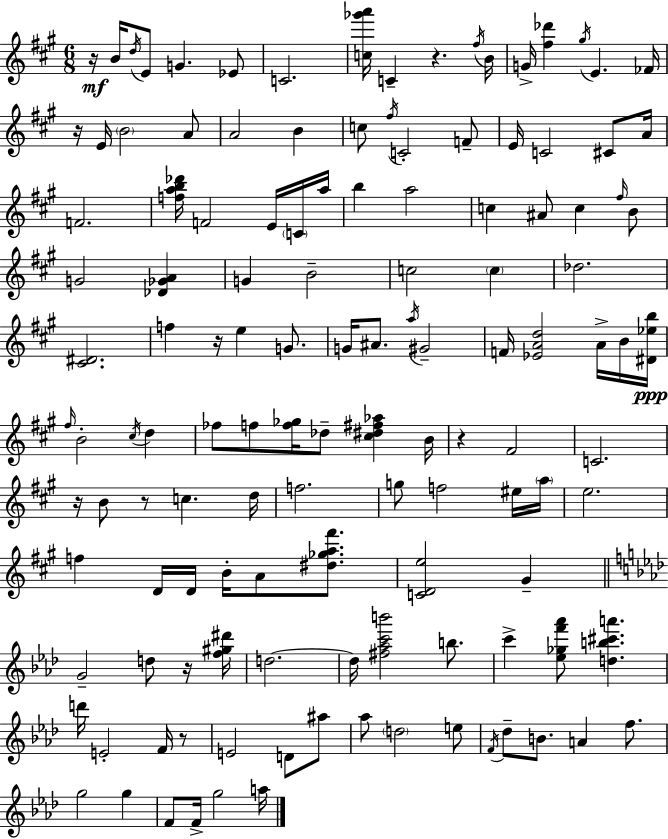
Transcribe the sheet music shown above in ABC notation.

X:1
T:
M:6/8
L:1/8
K:A
!mf!z/2 B/2 {/d/2} E =G3 _E | =C6 | [=c_g'a']/2 !tenuto!=C2 z3 {/f/2} B/2 | !accent!=G/2 [f_d']2 {/^g/2} E3 _F/2 |
z/2 E/2 B4 A | A4 B2 | =c {/f/2} .=C4 !tenuto!=F | E/2 =C4 ^C A/2 |
=F6 | [=fab_d']/2 =F4 E/2 =C/2 a/2 | b2 a4 | =c2 ^A =c2 {f/2} B |
=G4 [_D_GA]2 | =G2 !tenuto!B4 | =c4 =c2 | _d6 |
[C^D]6 | =f2 z/2 e2 =G3/2 | =G/2 ^A3/2 {/=a/2} !tenuto!^G4 | =F/2 [_EAd]4 !accent!A/2 B/2 !ppp![^D_eb]/2 |
{f/2} .B4 {/c/2} d2 | _f =f [=f_g]/2 !tenuto!_d [c^d^f_a]2 B/2 | z2 F4 | =C6 |
z/2 B z =c3 d/2 | =f6 | =g =f4 ^e/2 a/2 | e6 |
=f2 D/2 D/2 .B/2 A [^d_ga^f']3/2 | [=CDe]4 !tenuto!G2 ||
K:Ab
!tenuto!G4 =d z/2 [f^g^d']/2 | =d6- | =d/2 [^fac'=b']4 =b3/2 | !accent!c'2 [e_gf'a'] [=d=b^c'=a']3 |
=d'/2 .=E4 F/2 z | =E4 =D ^a | a =d4 =e | {/F/2} !tenuto!d =B3/2 =A2 f3/2 |
g4 g2 | F !accent!F/2 g4 =a/2 |]